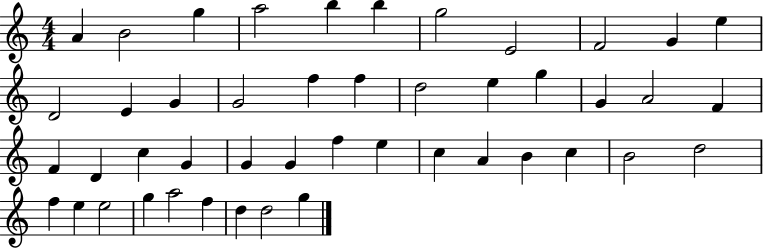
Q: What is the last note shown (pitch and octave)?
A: G5